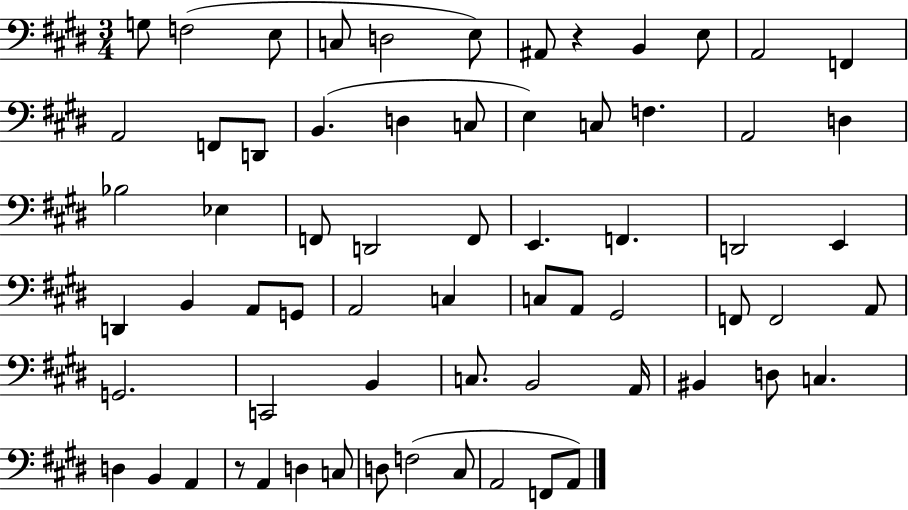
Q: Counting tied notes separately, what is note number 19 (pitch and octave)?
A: C3